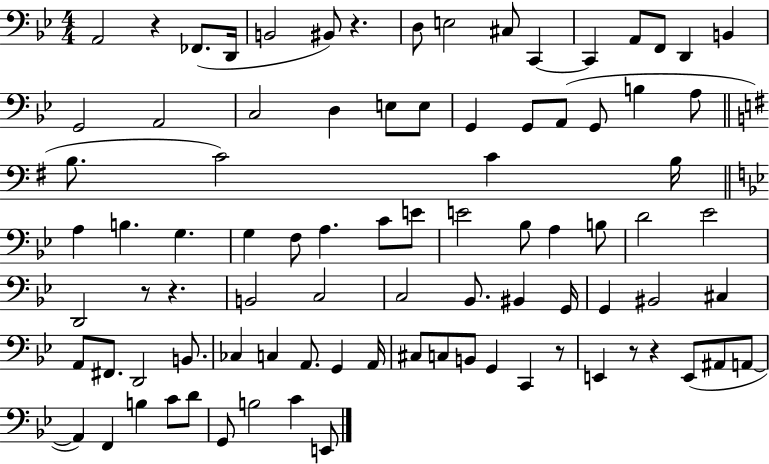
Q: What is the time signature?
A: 4/4